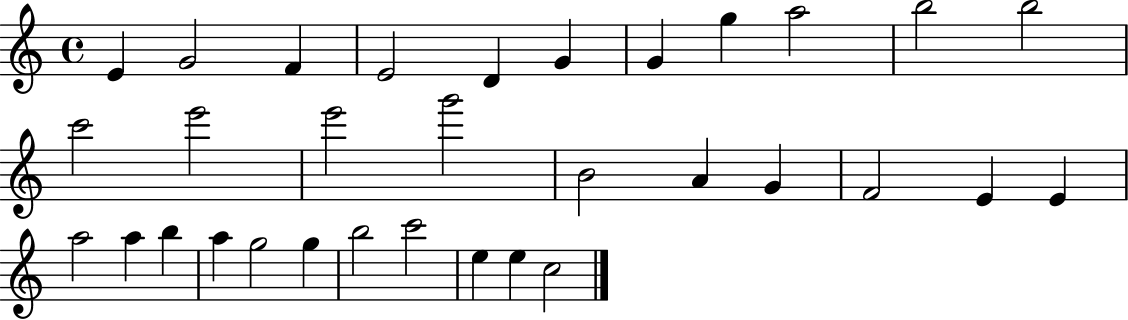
{
  \clef treble
  \time 4/4
  \defaultTimeSignature
  \key c \major
  e'4 g'2 f'4 | e'2 d'4 g'4 | g'4 g''4 a''2 | b''2 b''2 | \break c'''2 e'''2 | e'''2 g'''2 | b'2 a'4 g'4 | f'2 e'4 e'4 | \break a''2 a''4 b''4 | a''4 g''2 g''4 | b''2 c'''2 | e''4 e''4 c''2 | \break \bar "|."
}